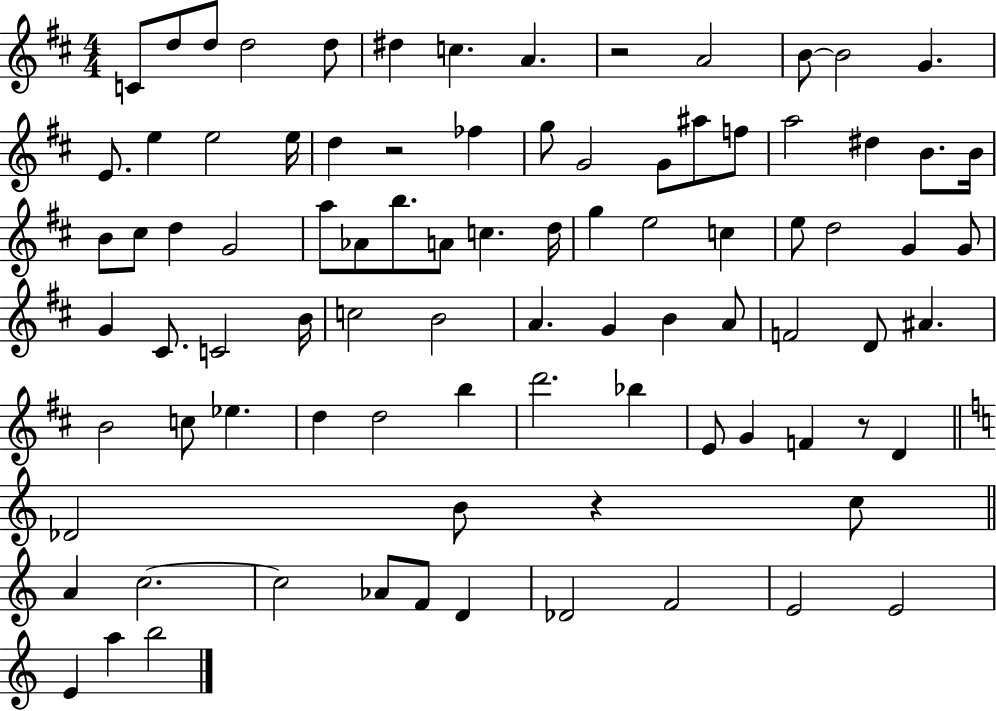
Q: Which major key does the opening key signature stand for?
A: D major